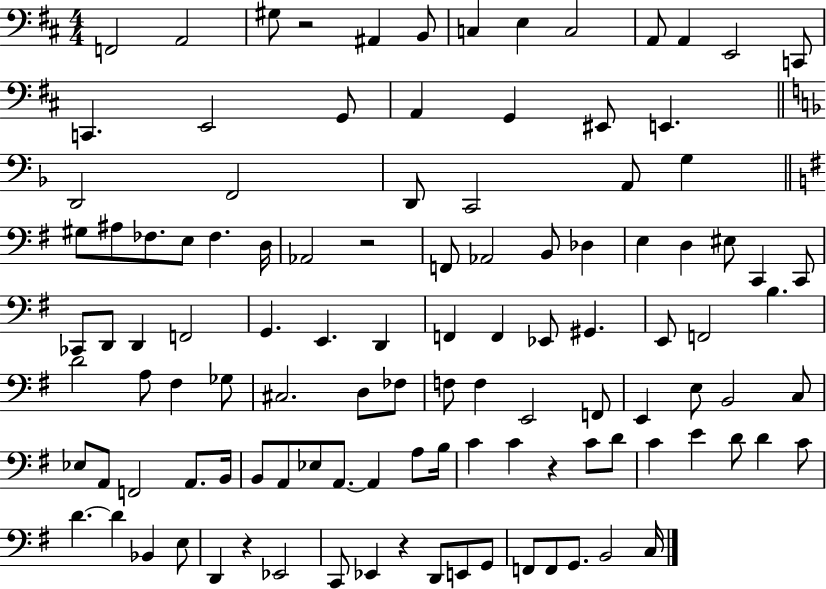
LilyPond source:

{
  \clef bass
  \numericTimeSignature
  \time 4/4
  \key d \major
  f,2 a,2 | gis8 r2 ais,4 b,8 | c4 e4 c2 | a,8 a,4 e,2 c,8 | \break c,4. e,2 g,8 | a,4 g,4 eis,8 e,4. | \bar "||" \break \key d \minor d,2 f,2 | d,8 c,2 a,8 g4 | \bar "||" \break \key g \major gis8 ais8 fes8. e8 fes4. d16 | aes,2 r2 | f,8 aes,2 b,8 des4 | e4 d4 eis8 c,4 c,8 | \break ces,8 d,8 d,4 f,2 | g,4. e,4. d,4 | f,4 f,4 ees,8 gis,4. | e,8 f,2 b4. | \break d'2 a8 fis4 ges8 | cis2. d8 fes8 | f8 f4 e,2 f,8 | e,4 e8 b,2 c8 | \break ees8 a,8 f,2 a,8. b,16 | b,8 a,8 ees8 a,8.~ a,4 a8 b16 | c'4 c'4 r4 c'8 d'8 | c'4 e'4 d'8 d'4 c'8 | \break d'4.~ d'4 bes,4 e8 | d,4 r4 ees,2 | c,8 ees,4 r4 d,8 e,8 g,8 | f,8 f,8 g,8. b,2 c16 | \break \bar "|."
}